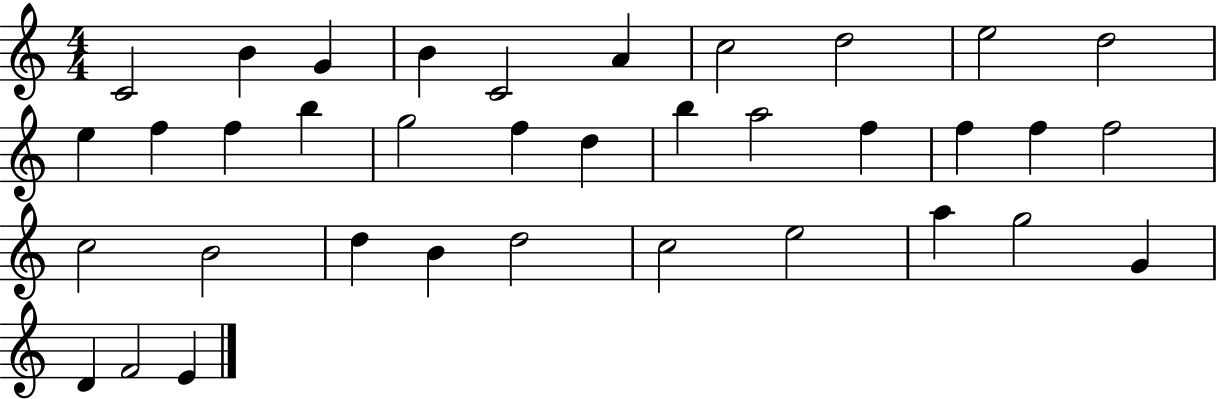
X:1
T:
M:4/4
L:1/8
K:C
C4 B2 G2 | B2 C4 A2 | c4 d4 | e4 d4 |
e2 f2 f2 b2 | g4 f2 d2 | b2 a4 f2 | f2 f2 f4 |
c4 B4 | d2 B2 d4 | c4 e4 | a2 g4 G2 |
D2 F4 E2 |]